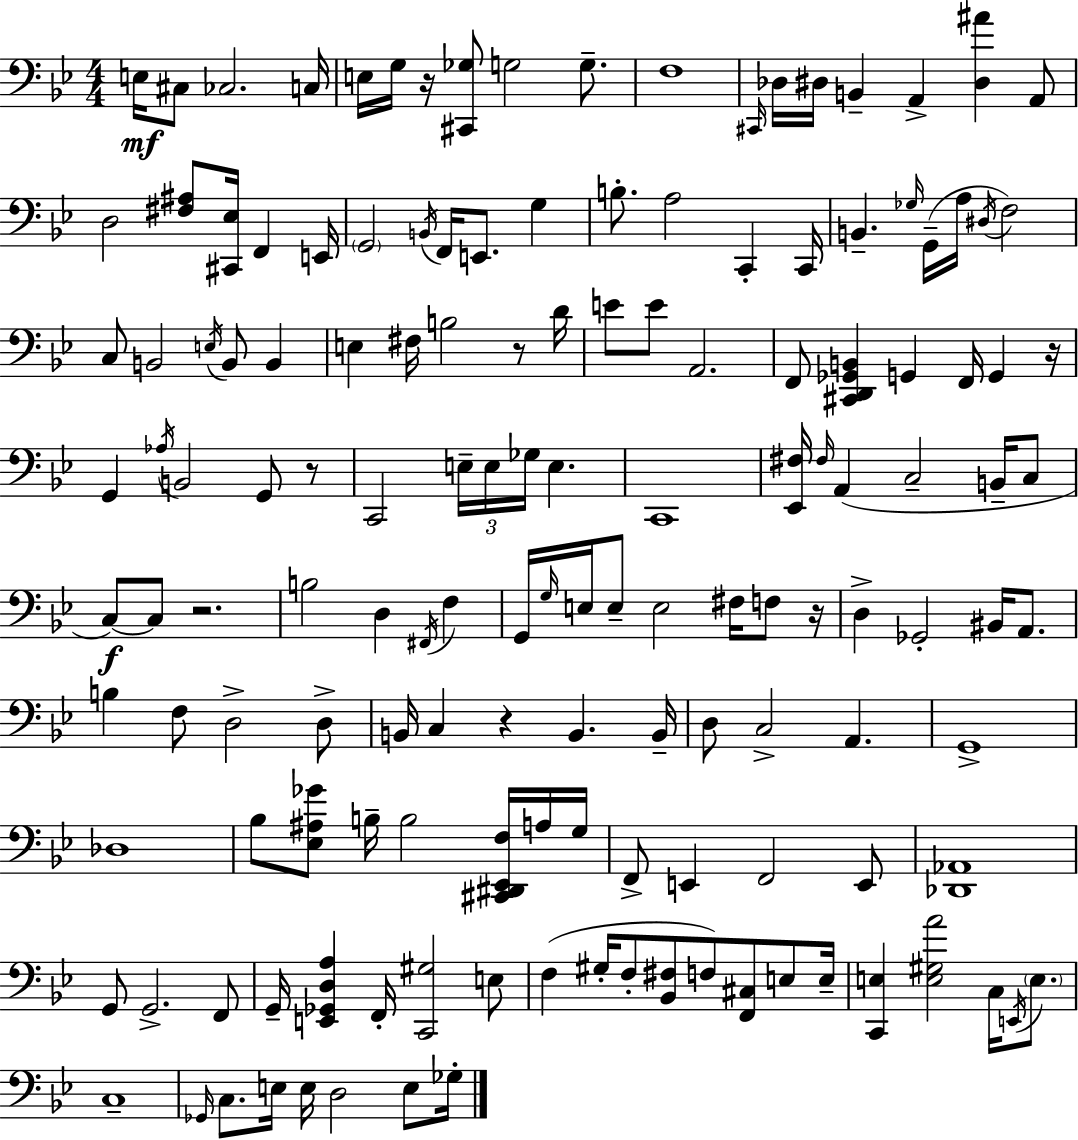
X:1
T:
M:4/4
L:1/8
K:Gm clef=bass
!mf!=E,/2 ^C, _C,6 =C,/2 | =E,/2 G,/2 z/2 [^C,,_G,] =G,4 !tenuto!=G,3/2 | F,8 | {^C,,/2} _D,/2 ^D,/2 !tenuto!=B,,2 !accent!A,,2 [^D,^A]2 =A,, |
D,4 [^F,^A,] [^C,,E,]/2 =F,,2 =E,,/2 | G,,4 {/=B,,/2} F,,/2 =E,,3/2 G,2 | .=B,3/2 A,4 .C,,2 C,,/2 | !tenuto!=B,,3 {_G,/2} (!tenuto!=G,,/2 A,/2 {/^D,/2} F,4) |
C, =B,,4 {/=E,/2} =B,, =B,,2 | =E,2 ^F,/2 =B,4 z D/2 | =E =E A,,6 | F,, [^C,,D,,_G,,=B,,]2 =G,,2 F,,/2 =G,,2 z/2 |
G,,2 {/_A,/2} =B,,4 G,, z | C,,4 (3!tenuto!=E,/2 =E,/2 _G,/2 =E,3 | C,,8 | [E,,^F,]/2 {^F,/2} (A,,2 !tenuto!C,4 !tenuto!=B,,/2 C, |
!f!C,-) C, z6 | =B,4 D,2 {/^F,,/2} =F,2 | G,,/2 {G,/2} =E,/2 !tenuto!=E, =E,4 ^F,/2 =F, z/2 | !accent!D,2 ._G,,4 ^B,,/2 A,,3/2 |
=B,2 F, !accent!D,4 !accent!D, | =B,,/2 C,2 z2 =B,,3 !tenuto!=B,,/2 | D, !accent!C,4 A,,3 | !accent!G,,8 |
_D,8 | B, [E,^A,_G] !tenuto!=B,/2 =B,4 [^C,,^D,,E,,F,]/2 =A,/2 =G,/2 | !accent!F,, =E,,2 F,,4 =E,, | [_D,,_A,,]8 |
G,, !accent!G,,6 F,, | !tenuto!G,,/2 [=E,,_G,,D,A,]2 .F,,/2 [C,,^G,]4 =E, | (F,2 .^G,/2 .F, [B,,^F,] =F,) [=F,,^C,] =E, !tenuto!=E,/2 | [C,,=E,]2 [=E,^G,A]4 C,/2 {/=E,,/2} =E,3/2 |
!tenuto!C,8 | {_G,,/2} C,3/2 =E,/2 =E,/2 D,4 =E, ._G,/2 |]